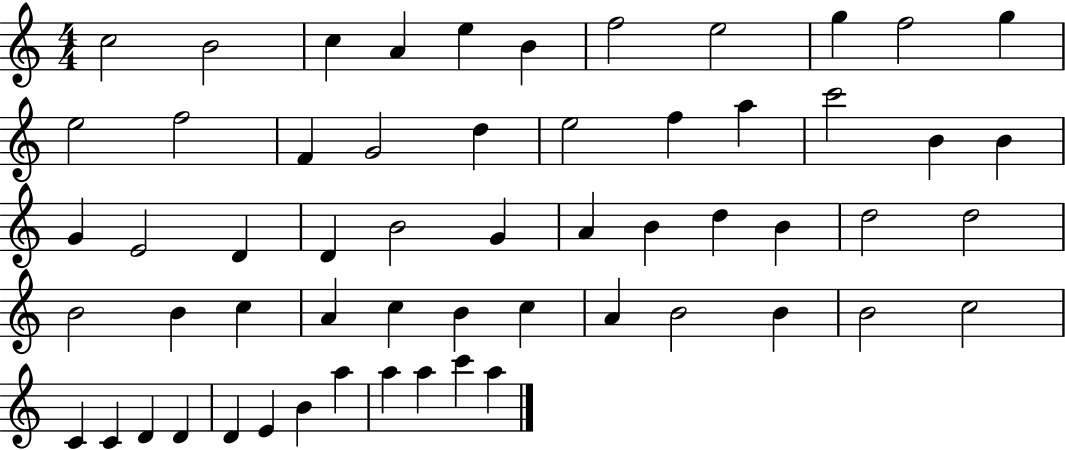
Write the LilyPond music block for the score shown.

{
  \clef treble
  \numericTimeSignature
  \time 4/4
  \key c \major
  c''2 b'2 | c''4 a'4 e''4 b'4 | f''2 e''2 | g''4 f''2 g''4 | \break e''2 f''2 | f'4 g'2 d''4 | e''2 f''4 a''4 | c'''2 b'4 b'4 | \break g'4 e'2 d'4 | d'4 b'2 g'4 | a'4 b'4 d''4 b'4 | d''2 d''2 | \break b'2 b'4 c''4 | a'4 c''4 b'4 c''4 | a'4 b'2 b'4 | b'2 c''2 | \break c'4 c'4 d'4 d'4 | d'4 e'4 b'4 a''4 | a''4 a''4 c'''4 a''4 | \bar "|."
}